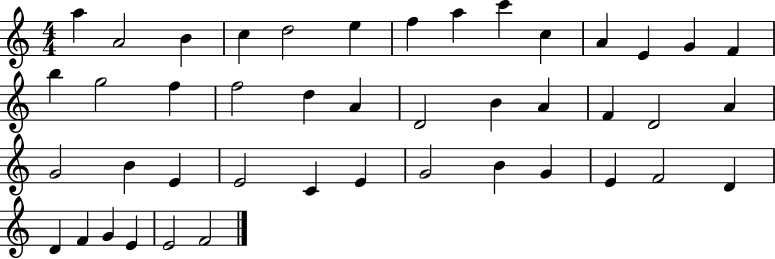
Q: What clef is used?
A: treble